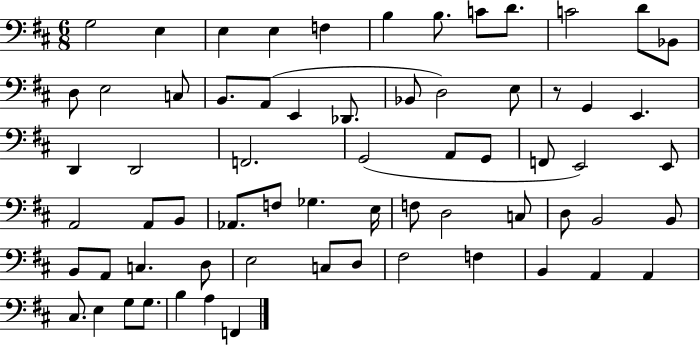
X:1
T:
M:6/8
L:1/8
K:D clef=bass
G,4 E,2 | E,2 E,2 =F,2 | B,2 B,3/2 =C D3/2 | =C4 D _B,, |
D, E,4 =C, | B,,3/2 (A,, E,,2 _D,,3/2 | _B,, D,4) E, | z G,,2 E,,3 |
D,,2 D,,4 | =F,,6 | (G,,4 A,, G,, | =F,, E,,4) E,, |
A,,4 A,, B,, | _A,,3/2 =F, _G,3 E,/2 | =F, D,4 =C, | D, B,,4 B,, |
B,, A,, =C,3 D, | E,4 =C, D, | F,4 =F,2 | B,,2 A,,2 A,,2 |
C,3/2 E,2 G, G,3/2 | B,2 A,2 =F,,2 |]